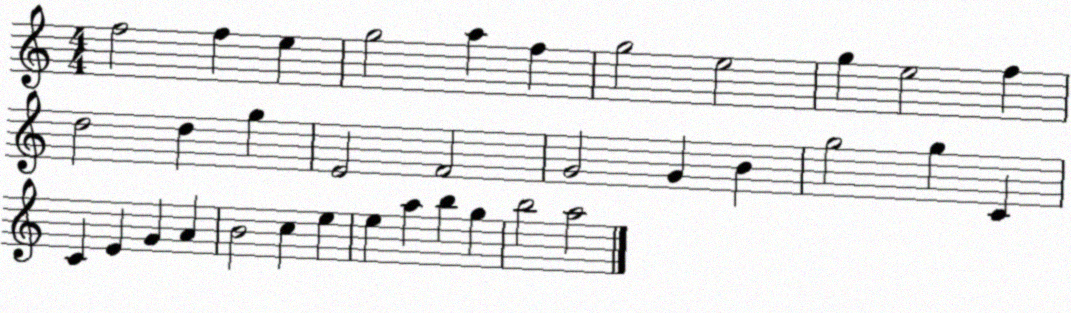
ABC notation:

X:1
T:
M:4/4
L:1/8
K:C
f4 f2 e2 | g4 a2 f2 | g4 e4 | g2 e4 f2 |
d4 d2 g2 | E4 F4 | G4 G2 B2 | g4 g2 C2 |
C2 E2 G2 A2 | B4 c2 e2 | e2 a2 b2 g2 | b4 a4 |]